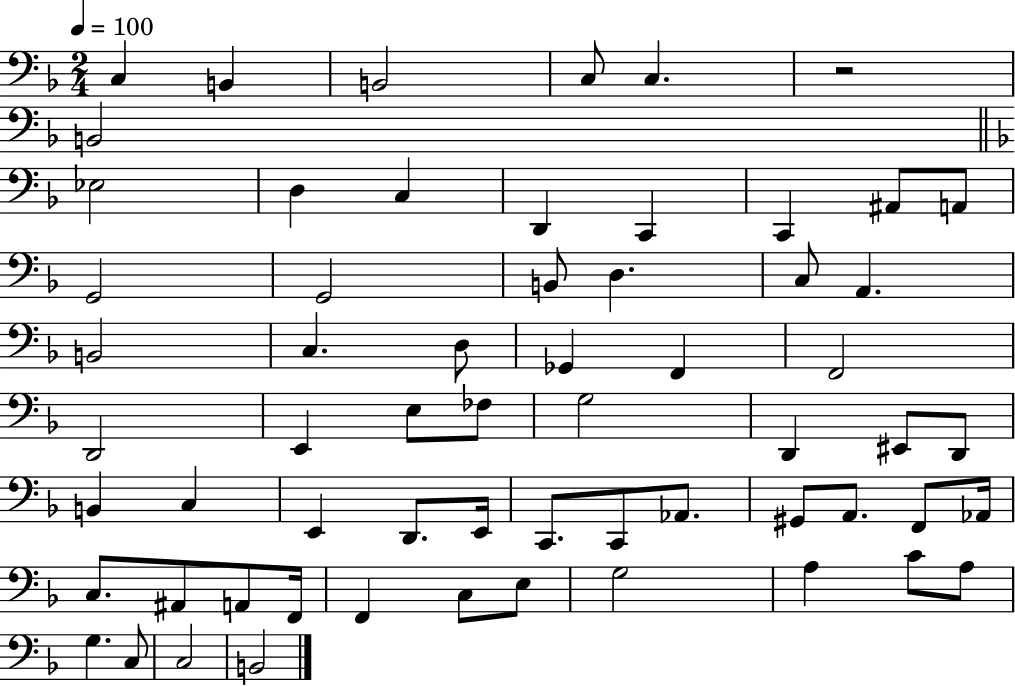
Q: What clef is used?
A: bass